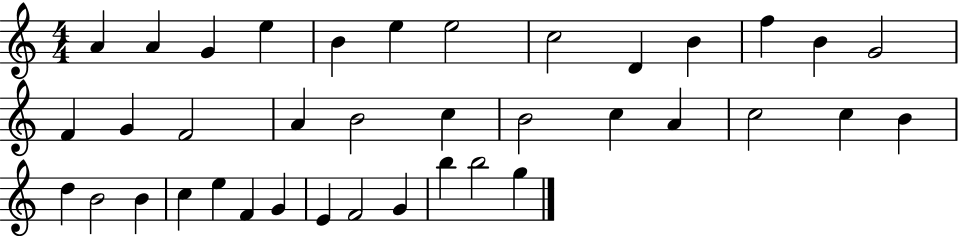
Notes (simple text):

A4/q A4/q G4/q E5/q B4/q E5/q E5/h C5/h D4/q B4/q F5/q B4/q G4/h F4/q G4/q F4/h A4/q B4/h C5/q B4/h C5/q A4/q C5/h C5/q B4/q D5/q B4/h B4/q C5/q E5/q F4/q G4/q E4/q F4/h G4/q B5/q B5/h G5/q